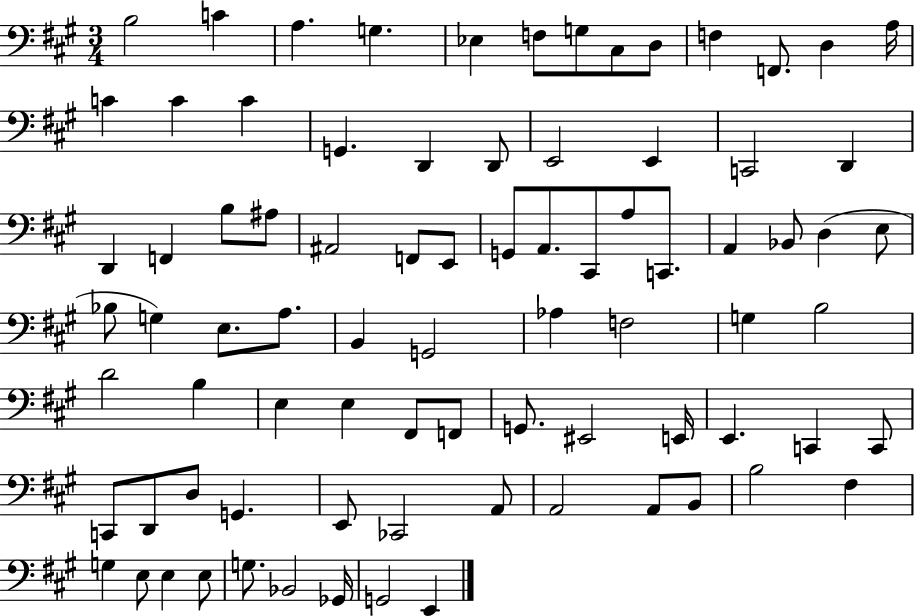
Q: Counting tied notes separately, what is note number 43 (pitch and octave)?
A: A3